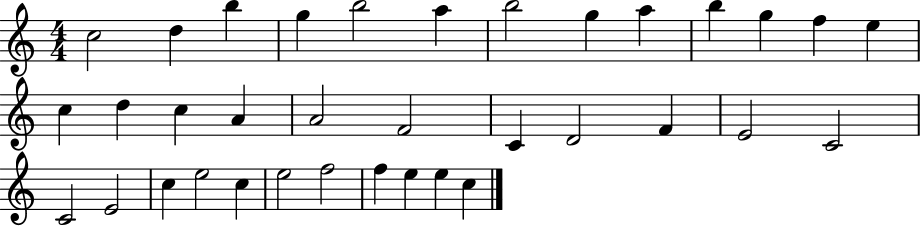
C5/h D5/q B5/q G5/q B5/h A5/q B5/h G5/q A5/q B5/q G5/q F5/q E5/q C5/q D5/q C5/q A4/q A4/h F4/h C4/q D4/h F4/q E4/h C4/h C4/h E4/h C5/q E5/h C5/q E5/h F5/h F5/q E5/q E5/q C5/q